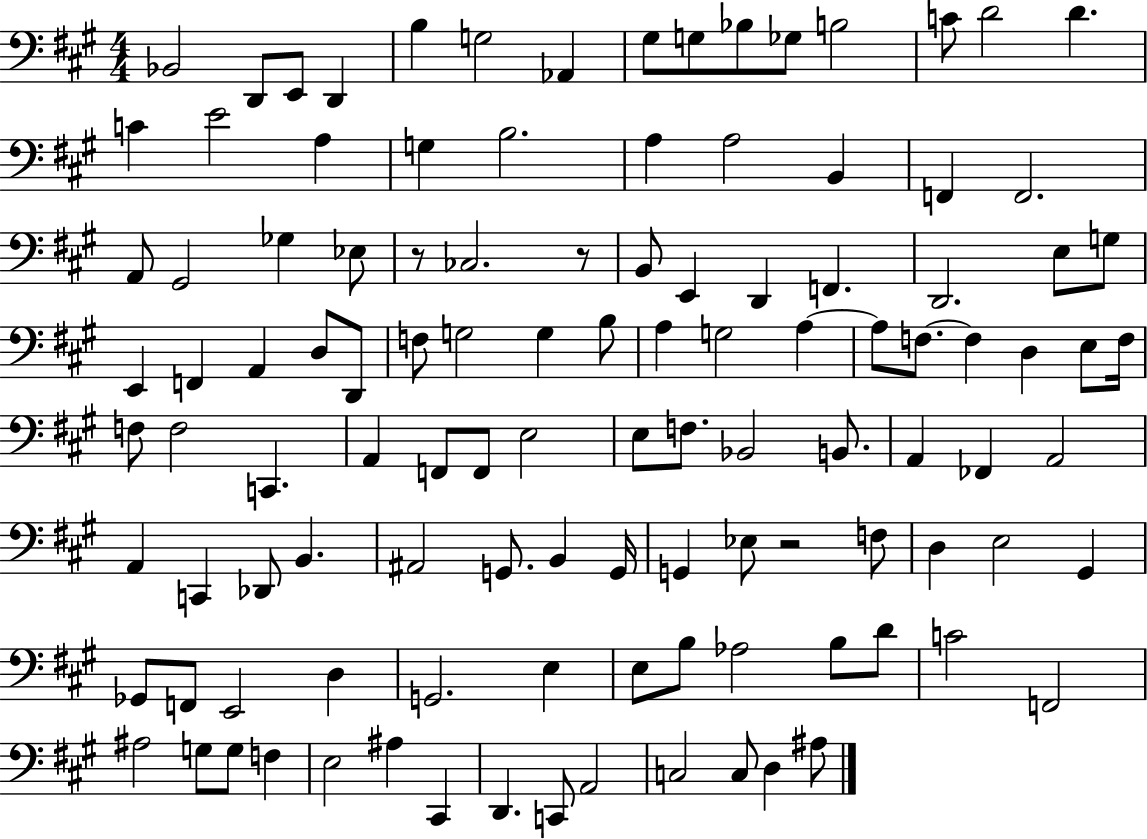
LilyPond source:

{
  \clef bass
  \numericTimeSignature
  \time 4/4
  \key a \major
  bes,2 d,8 e,8 d,4 | b4 g2 aes,4 | gis8 g8 bes8 ges8 b2 | c'8 d'2 d'4. | \break c'4 e'2 a4 | g4 b2. | a4 a2 b,4 | f,4 f,2. | \break a,8 gis,2 ges4 ees8 | r8 ces2. r8 | b,8 e,4 d,4 f,4. | d,2. e8 g8 | \break e,4 f,4 a,4 d8 d,8 | f8 g2 g4 b8 | a4 g2 a4~ | a8 f8.~ f4 d4 e8 f16 | \break f8 f2 c,4. | a,4 f,8 f,8 e2 | e8 f8. bes,2 b,8. | a,4 fes,4 a,2 | \break a,4 c,4 des,8 b,4. | ais,2 g,8. b,4 g,16 | g,4 ees8 r2 f8 | d4 e2 gis,4 | \break ges,8 f,8 e,2 d4 | g,2. e4 | e8 b8 aes2 b8 d'8 | c'2 f,2 | \break ais2 g8 g8 f4 | e2 ais4 cis,4 | d,4. c,8 a,2 | c2 c8 d4 ais8 | \break \bar "|."
}